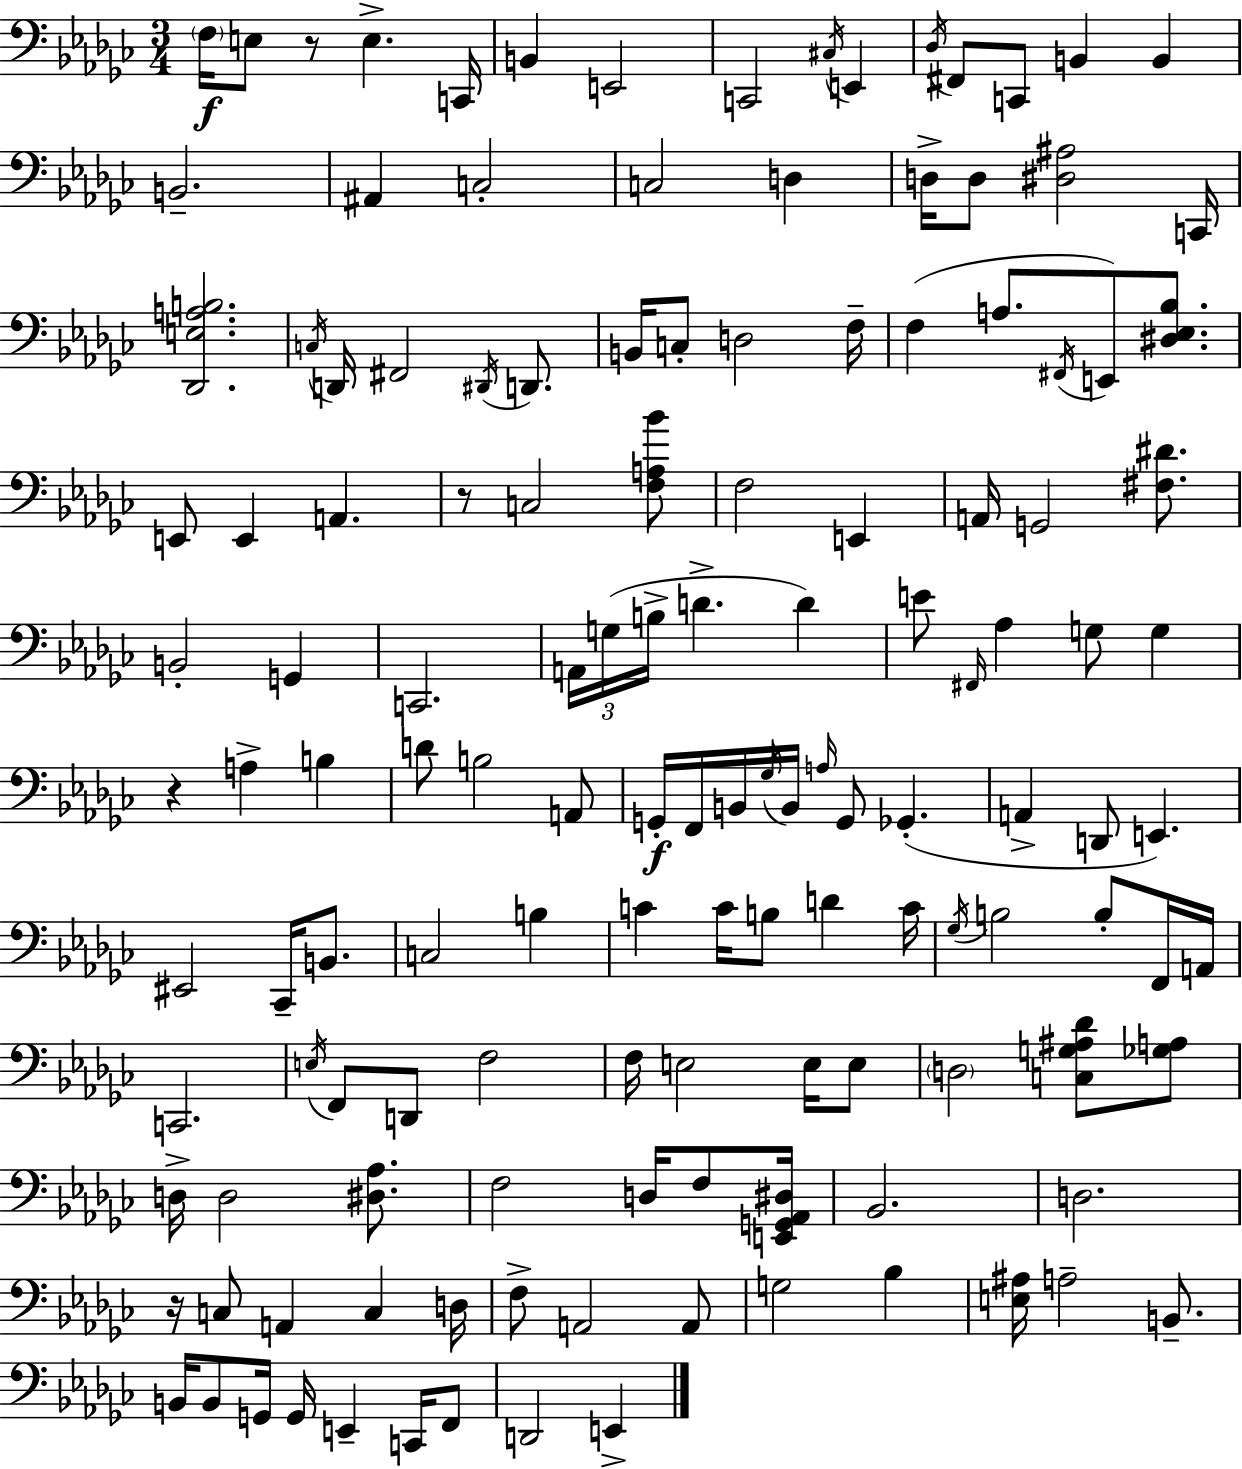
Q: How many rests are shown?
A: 4